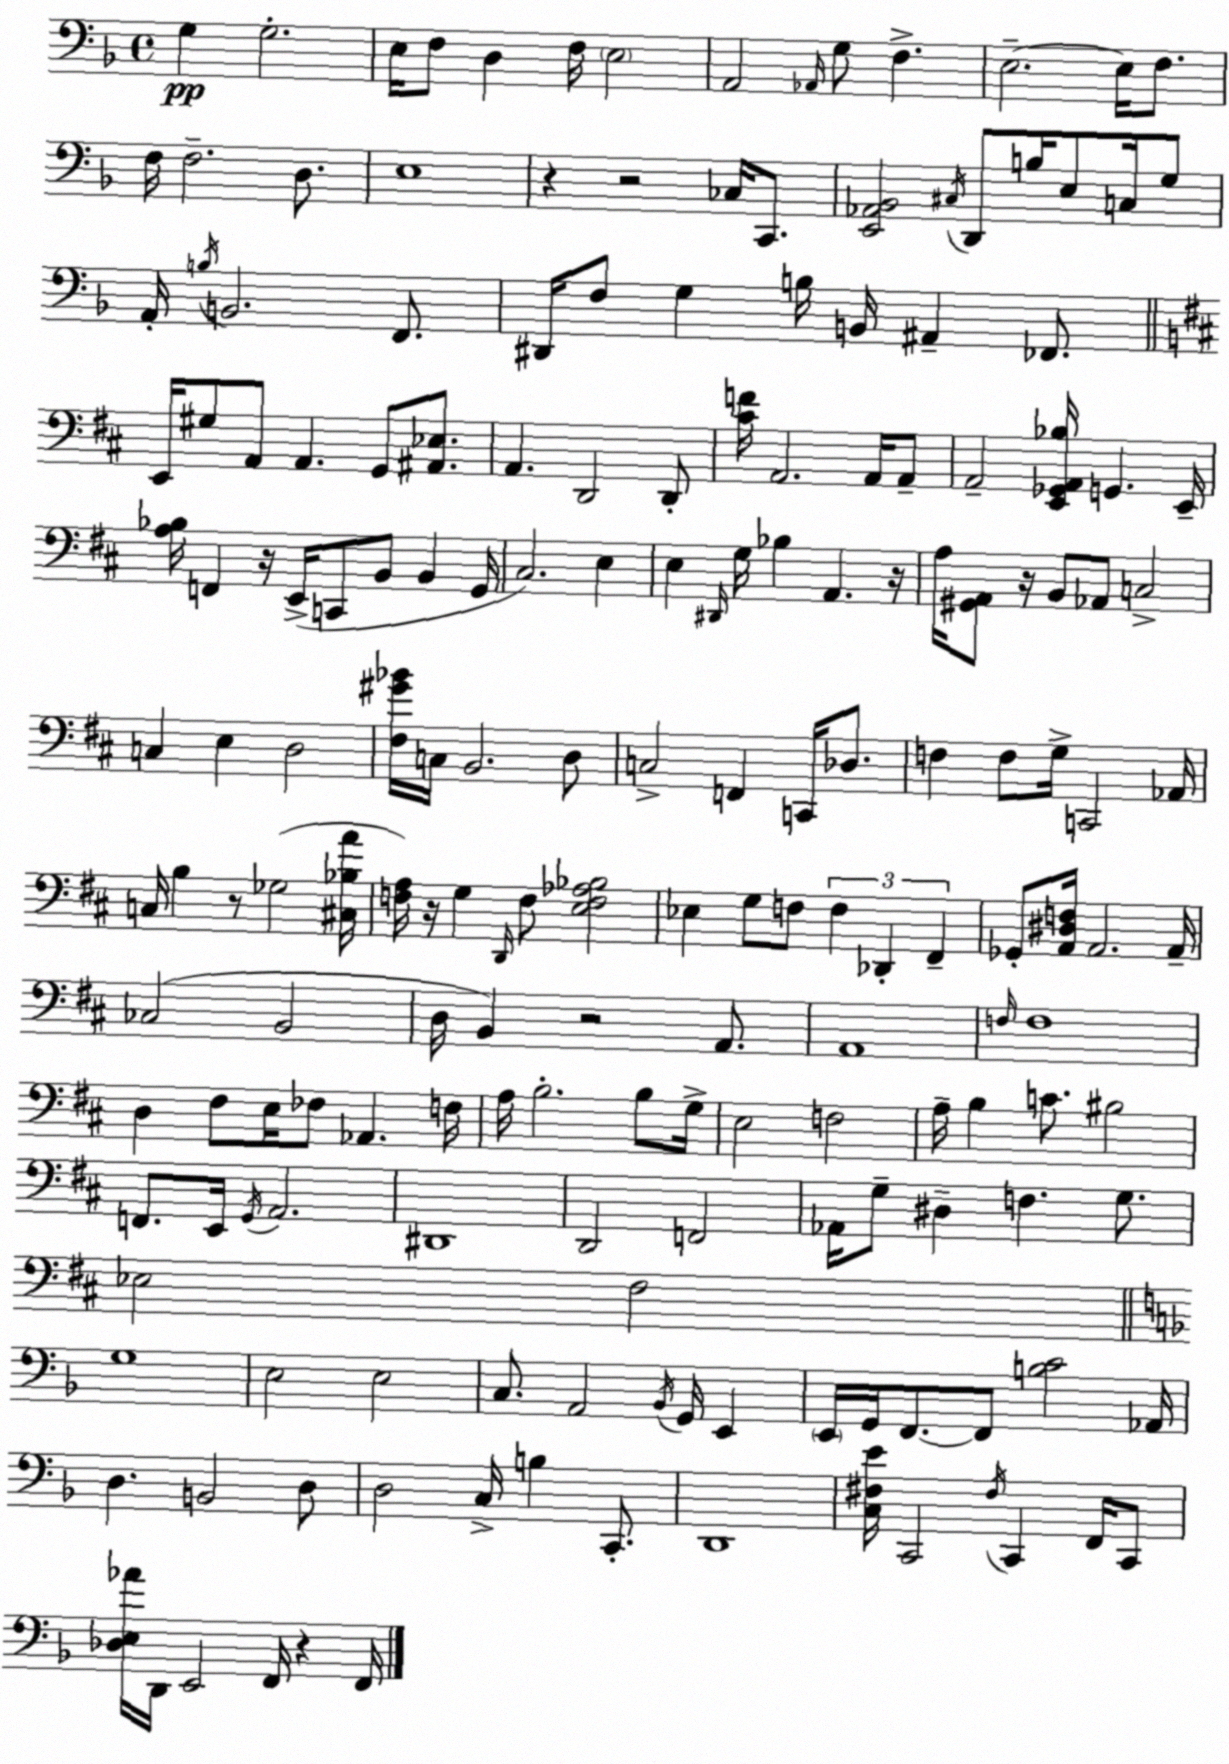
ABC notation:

X:1
T:
M:C
L:1/8
K:F clef=bass
!pp!G,2 .G,6 | E,/2 F, D,2 F,/2 E,4 | A,,4 {_A,,/2} G, !accent!F,3 | !tenuto!E,6- E,/2 F,3/2 |
F,/2 !tenuto!F,6 D,3/2 | E,8 | z2 z4 _C,/2 =C,,3/2 | [E,,_A,,B,,]4 {/^C,/2} D,, =B,/2 E, =C,/2 G, |
.A,,/2 {/=B,/2} =B,,6 F,,3/2 | ^D,,/2 F, G,2 =B,/2 =B,,/2 !tenuto!^A,,2 _F,,3/2 ||
K:D clef=bass
E,,/2 ^G, A,, A,,3 =G,, [^A,,_E,]3/2 | A,,3 D,,4 .D,, | [C=F]/2 A,,6 A,,/2 !tenuto!A,, | !tenuto!A,,4 [E,,_G,,A,,_B,]/2 =G,,3 !tenuto!E,,/2 |
[A,_B,]/2 =F,,2 z/2 (!accent!E,,/2 =C,, =B,, =B,,2 G,,/2 | C,6) E,2 | E,2 {^D,,/2} G,/2 _B,2 A,,3 z/2 | A,/2 [^G,,A,,] z/2 B,, _A,, !accent!=C,4 |
=C,2 E,2 D,4 | [F,^G_B]/2 =C,/2 =B,,6 D, | !accent!=C,4 =F,,2 =C,,/2 _D,3/2 | =F,2 =F, !accent!G,/2 =C,,4 _A,,/2 |
=C,/2 B,2 z (_G,4 [^C,_B,A]/2 | [=F,A,]/2) z/2 G,2 {D,,/2} =F, [E,=F,_A,_B,]4 | _E,2 G, =F, (3=F,2 ._D,,2 !tenuto!^F,,2 | ._G,, [A,,^D,=F,]/2 A,,6 !tenuto!A,,/2 |
(_C,4 B,,4 | D,/2 B,,2) z4 A,,3/2 | A,,8 | {=F,/2} =F,8 |
D,2 F, E,/2 _F, _A,,3 =F,/2 | A,/2 .B,6 B, !accent!G,/2 | E,4 =F,4 | !tenuto!A,/2 B,2 =C3/2 ^B,4 |
=F,,3/2 E,,/2 {/G,,/2} A,,6 | ^D,,8 | D,,4 =F,,4 | _A,,/2 !tenuto!G, !tenuto!^D,2 =F,3 G,3/2 |
_E,4 F,4 ||
K:Dm clef=bass
G,8 | E,4 E,4 | C,3/2 A,,4 {/B,,/2} G,,/2 E,,2 | E,,/2 G,,/2 F,,3/2- F,, [=B,C]4 _A,,/2 |
D,3 =B,,4 D, | D,4 !accent!C,/2 =B,2 .C,,3/2 | D,,8 | [C,^F,E]/2 C,,4 {/^F,/2} C,,2 =F,,/2 C,, |
[_D,E,_A]/2 =D,,/2 E,,4 F,,/2 z2 F,,/2 |]